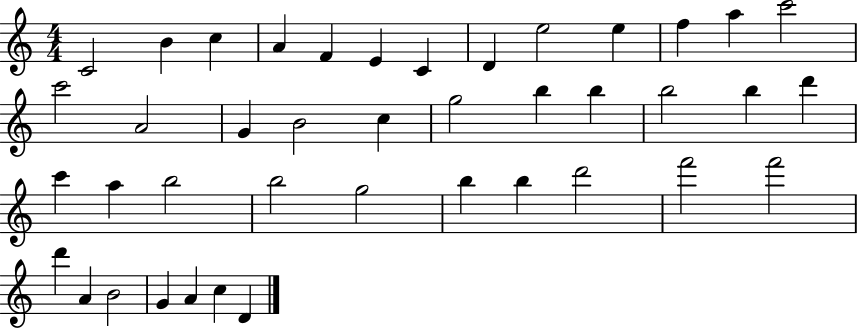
{
  \clef treble
  \numericTimeSignature
  \time 4/4
  \key c \major
  c'2 b'4 c''4 | a'4 f'4 e'4 c'4 | d'4 e''2 e''4 | f''4 a''4 c'''2 | \break c'''2 a'2 | g'4 b'2 c''4 | g''2 b''4 b''4 | b''2 b''4 d'''4 | \break c'''4 a''4 b''2 | b''2 g''2 | b''4 b''4 d'''2 | f'''2 f'''2 | \break d'''4 a'4 b'2 | g'4 a'4 c''4 d'4 | \bar "|."
}